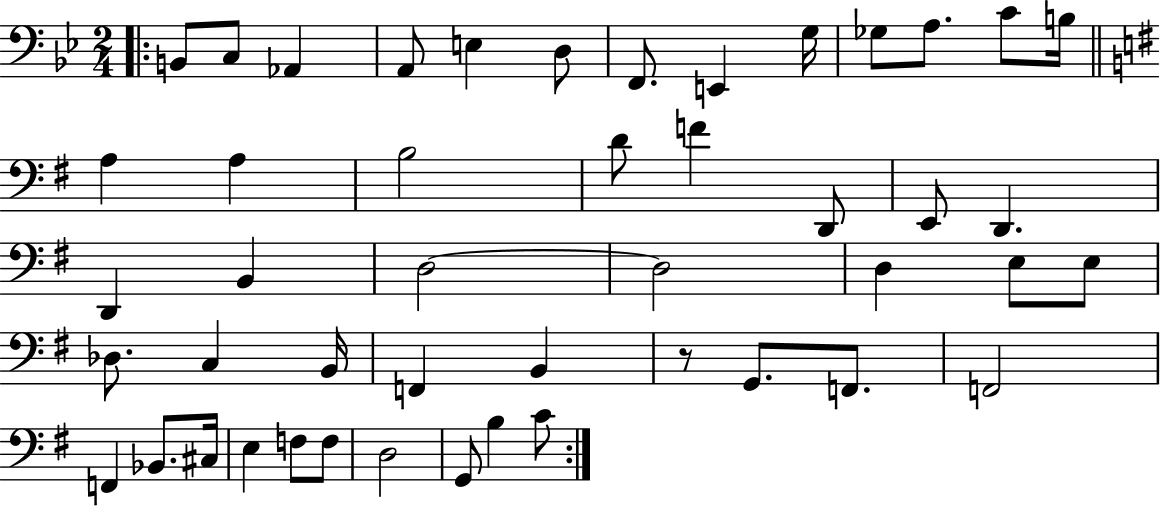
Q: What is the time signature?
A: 2/4